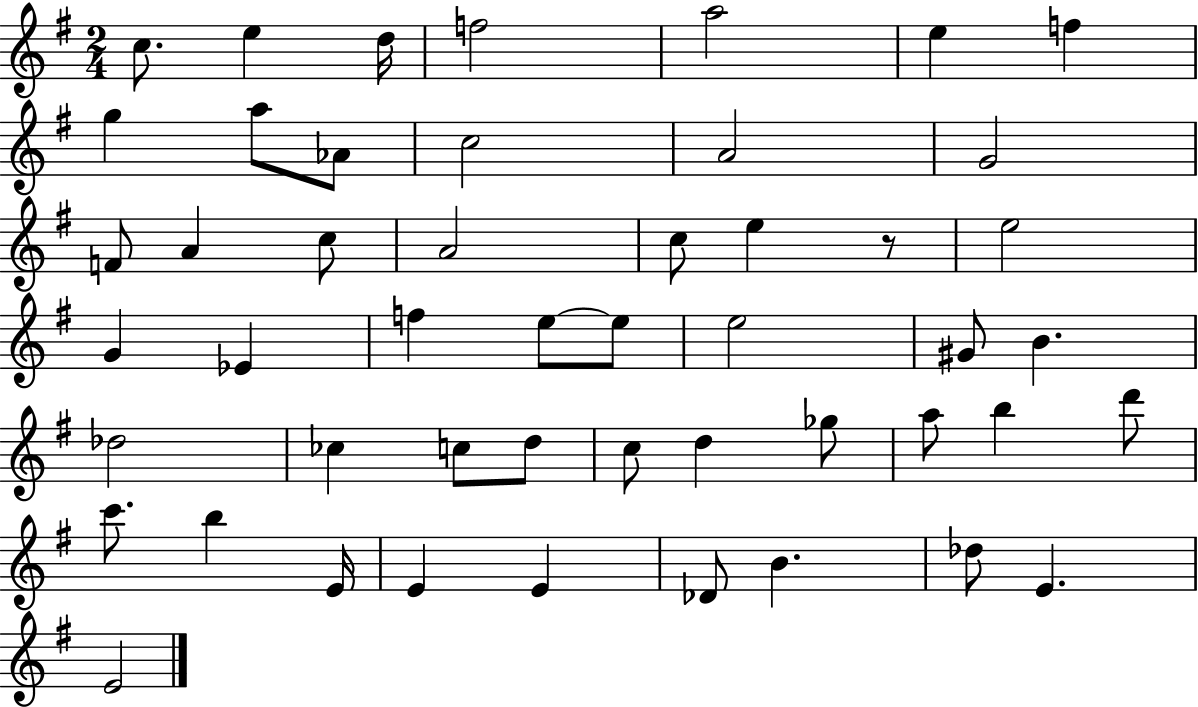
X:1
T:
M:2/4
L:1/8
K:G
c3/2 e2 d/2 | =f4 | a4 | e2 =f2 |
g2 a _A | c4 | A4 | G4 |
=F A2 c | A4 | c e2 z | e4 |
G2 _E2 | =f2 e- e | e4 | ^G B3 |
_d4 | _c2 =c d | c d2 _g | a b2 d' |
c'3/2 b2 E/2 | E2 E2 | _D B3 | _d E3 |
E4 |]